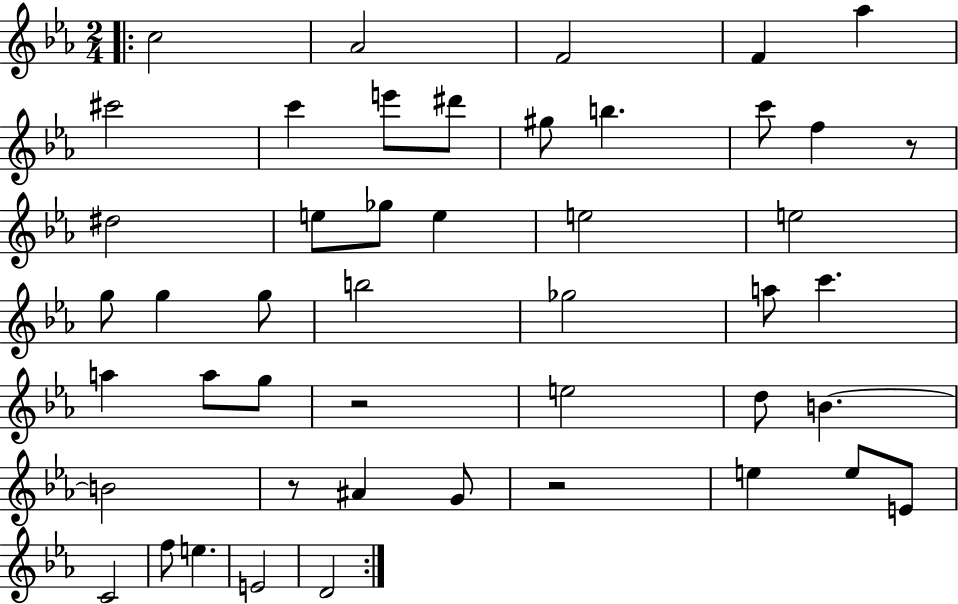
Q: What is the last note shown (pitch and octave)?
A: D4